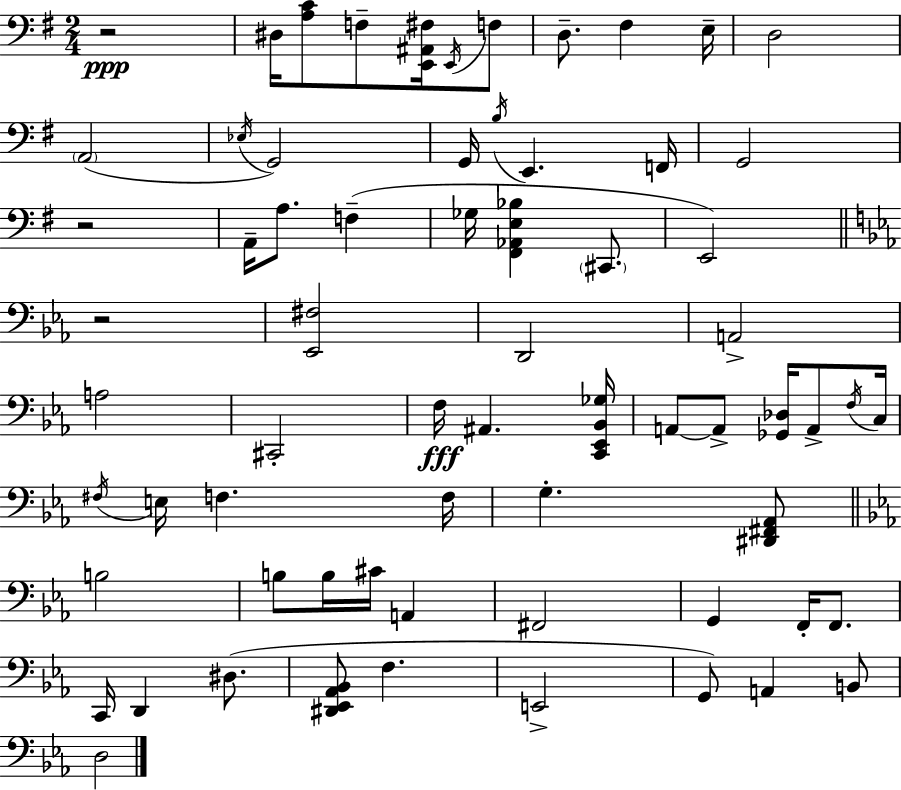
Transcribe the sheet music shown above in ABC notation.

X:1
T:
M:2/4
L:1/8
K:G clef=bass
!ppp!z4 | ^D,/2 [A,C] !tenuto!=F, [E,,^A,,^F,]/2 {/E,,/2} =F, | !tenuto!D,3/2 F,2 !tenuto!E,/2 | D,4 |
(A,,4 | {/_E,/2} G,,4) | G,,/2 {/B,/2} E,,3 =F,,/2 | G,,4 |
z4 | !tenuto!A,,/2 A,3/2 (!tenuto!=F,2 | _G,/2 [F,,_A,,E,_B,]2 ^C,,3/2 | E,,4) ||
K:Eb clef=bass
z4 | [E,,^F,]4 | D,,4 | !accent!=A,,4 |
=A,4 | .^C,,4 | !fff!F,/2 ^A,,3 [C,,E,,B,,_G,]/2 | =A,,- !accent!=A,, [_G,,_D,]/2 !accent!=A,, {/F,/2} C,/2 |
{/^F,/2} =E,/2 =F,3 =F,/2 | .G,3 [^D,,^F,,A,,] ||
K:Eb clef=bass
=B,4 | =B, =B,/2 ^C/2 =A,,2 | ^F,,4 | G,,2 .F,,/2 F,,3/2 |
C,,/2 D,,2 (^D,3/2 | [^D,,E,,A,,B,,] F,3 | !accent!=E,,4 | G,,) =A,,2 =B,, |
D,4 |]